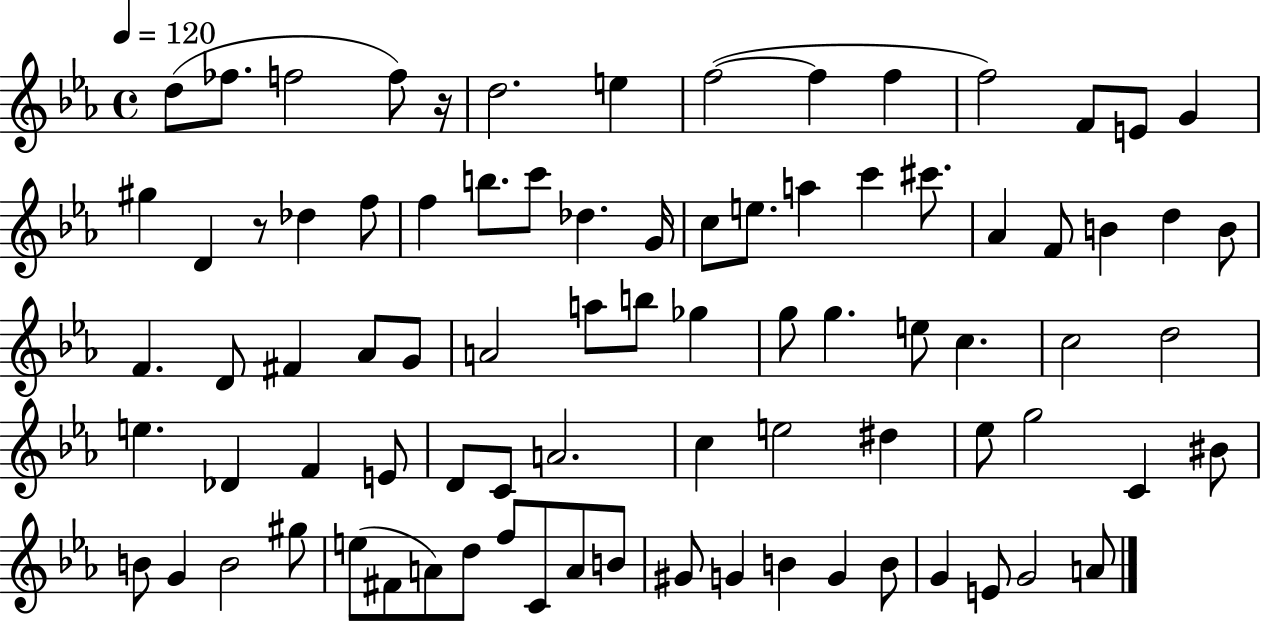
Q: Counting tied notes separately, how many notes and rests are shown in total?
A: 84